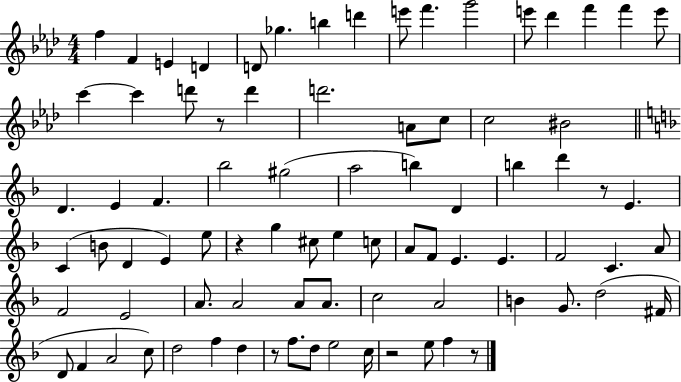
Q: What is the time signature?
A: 4/4